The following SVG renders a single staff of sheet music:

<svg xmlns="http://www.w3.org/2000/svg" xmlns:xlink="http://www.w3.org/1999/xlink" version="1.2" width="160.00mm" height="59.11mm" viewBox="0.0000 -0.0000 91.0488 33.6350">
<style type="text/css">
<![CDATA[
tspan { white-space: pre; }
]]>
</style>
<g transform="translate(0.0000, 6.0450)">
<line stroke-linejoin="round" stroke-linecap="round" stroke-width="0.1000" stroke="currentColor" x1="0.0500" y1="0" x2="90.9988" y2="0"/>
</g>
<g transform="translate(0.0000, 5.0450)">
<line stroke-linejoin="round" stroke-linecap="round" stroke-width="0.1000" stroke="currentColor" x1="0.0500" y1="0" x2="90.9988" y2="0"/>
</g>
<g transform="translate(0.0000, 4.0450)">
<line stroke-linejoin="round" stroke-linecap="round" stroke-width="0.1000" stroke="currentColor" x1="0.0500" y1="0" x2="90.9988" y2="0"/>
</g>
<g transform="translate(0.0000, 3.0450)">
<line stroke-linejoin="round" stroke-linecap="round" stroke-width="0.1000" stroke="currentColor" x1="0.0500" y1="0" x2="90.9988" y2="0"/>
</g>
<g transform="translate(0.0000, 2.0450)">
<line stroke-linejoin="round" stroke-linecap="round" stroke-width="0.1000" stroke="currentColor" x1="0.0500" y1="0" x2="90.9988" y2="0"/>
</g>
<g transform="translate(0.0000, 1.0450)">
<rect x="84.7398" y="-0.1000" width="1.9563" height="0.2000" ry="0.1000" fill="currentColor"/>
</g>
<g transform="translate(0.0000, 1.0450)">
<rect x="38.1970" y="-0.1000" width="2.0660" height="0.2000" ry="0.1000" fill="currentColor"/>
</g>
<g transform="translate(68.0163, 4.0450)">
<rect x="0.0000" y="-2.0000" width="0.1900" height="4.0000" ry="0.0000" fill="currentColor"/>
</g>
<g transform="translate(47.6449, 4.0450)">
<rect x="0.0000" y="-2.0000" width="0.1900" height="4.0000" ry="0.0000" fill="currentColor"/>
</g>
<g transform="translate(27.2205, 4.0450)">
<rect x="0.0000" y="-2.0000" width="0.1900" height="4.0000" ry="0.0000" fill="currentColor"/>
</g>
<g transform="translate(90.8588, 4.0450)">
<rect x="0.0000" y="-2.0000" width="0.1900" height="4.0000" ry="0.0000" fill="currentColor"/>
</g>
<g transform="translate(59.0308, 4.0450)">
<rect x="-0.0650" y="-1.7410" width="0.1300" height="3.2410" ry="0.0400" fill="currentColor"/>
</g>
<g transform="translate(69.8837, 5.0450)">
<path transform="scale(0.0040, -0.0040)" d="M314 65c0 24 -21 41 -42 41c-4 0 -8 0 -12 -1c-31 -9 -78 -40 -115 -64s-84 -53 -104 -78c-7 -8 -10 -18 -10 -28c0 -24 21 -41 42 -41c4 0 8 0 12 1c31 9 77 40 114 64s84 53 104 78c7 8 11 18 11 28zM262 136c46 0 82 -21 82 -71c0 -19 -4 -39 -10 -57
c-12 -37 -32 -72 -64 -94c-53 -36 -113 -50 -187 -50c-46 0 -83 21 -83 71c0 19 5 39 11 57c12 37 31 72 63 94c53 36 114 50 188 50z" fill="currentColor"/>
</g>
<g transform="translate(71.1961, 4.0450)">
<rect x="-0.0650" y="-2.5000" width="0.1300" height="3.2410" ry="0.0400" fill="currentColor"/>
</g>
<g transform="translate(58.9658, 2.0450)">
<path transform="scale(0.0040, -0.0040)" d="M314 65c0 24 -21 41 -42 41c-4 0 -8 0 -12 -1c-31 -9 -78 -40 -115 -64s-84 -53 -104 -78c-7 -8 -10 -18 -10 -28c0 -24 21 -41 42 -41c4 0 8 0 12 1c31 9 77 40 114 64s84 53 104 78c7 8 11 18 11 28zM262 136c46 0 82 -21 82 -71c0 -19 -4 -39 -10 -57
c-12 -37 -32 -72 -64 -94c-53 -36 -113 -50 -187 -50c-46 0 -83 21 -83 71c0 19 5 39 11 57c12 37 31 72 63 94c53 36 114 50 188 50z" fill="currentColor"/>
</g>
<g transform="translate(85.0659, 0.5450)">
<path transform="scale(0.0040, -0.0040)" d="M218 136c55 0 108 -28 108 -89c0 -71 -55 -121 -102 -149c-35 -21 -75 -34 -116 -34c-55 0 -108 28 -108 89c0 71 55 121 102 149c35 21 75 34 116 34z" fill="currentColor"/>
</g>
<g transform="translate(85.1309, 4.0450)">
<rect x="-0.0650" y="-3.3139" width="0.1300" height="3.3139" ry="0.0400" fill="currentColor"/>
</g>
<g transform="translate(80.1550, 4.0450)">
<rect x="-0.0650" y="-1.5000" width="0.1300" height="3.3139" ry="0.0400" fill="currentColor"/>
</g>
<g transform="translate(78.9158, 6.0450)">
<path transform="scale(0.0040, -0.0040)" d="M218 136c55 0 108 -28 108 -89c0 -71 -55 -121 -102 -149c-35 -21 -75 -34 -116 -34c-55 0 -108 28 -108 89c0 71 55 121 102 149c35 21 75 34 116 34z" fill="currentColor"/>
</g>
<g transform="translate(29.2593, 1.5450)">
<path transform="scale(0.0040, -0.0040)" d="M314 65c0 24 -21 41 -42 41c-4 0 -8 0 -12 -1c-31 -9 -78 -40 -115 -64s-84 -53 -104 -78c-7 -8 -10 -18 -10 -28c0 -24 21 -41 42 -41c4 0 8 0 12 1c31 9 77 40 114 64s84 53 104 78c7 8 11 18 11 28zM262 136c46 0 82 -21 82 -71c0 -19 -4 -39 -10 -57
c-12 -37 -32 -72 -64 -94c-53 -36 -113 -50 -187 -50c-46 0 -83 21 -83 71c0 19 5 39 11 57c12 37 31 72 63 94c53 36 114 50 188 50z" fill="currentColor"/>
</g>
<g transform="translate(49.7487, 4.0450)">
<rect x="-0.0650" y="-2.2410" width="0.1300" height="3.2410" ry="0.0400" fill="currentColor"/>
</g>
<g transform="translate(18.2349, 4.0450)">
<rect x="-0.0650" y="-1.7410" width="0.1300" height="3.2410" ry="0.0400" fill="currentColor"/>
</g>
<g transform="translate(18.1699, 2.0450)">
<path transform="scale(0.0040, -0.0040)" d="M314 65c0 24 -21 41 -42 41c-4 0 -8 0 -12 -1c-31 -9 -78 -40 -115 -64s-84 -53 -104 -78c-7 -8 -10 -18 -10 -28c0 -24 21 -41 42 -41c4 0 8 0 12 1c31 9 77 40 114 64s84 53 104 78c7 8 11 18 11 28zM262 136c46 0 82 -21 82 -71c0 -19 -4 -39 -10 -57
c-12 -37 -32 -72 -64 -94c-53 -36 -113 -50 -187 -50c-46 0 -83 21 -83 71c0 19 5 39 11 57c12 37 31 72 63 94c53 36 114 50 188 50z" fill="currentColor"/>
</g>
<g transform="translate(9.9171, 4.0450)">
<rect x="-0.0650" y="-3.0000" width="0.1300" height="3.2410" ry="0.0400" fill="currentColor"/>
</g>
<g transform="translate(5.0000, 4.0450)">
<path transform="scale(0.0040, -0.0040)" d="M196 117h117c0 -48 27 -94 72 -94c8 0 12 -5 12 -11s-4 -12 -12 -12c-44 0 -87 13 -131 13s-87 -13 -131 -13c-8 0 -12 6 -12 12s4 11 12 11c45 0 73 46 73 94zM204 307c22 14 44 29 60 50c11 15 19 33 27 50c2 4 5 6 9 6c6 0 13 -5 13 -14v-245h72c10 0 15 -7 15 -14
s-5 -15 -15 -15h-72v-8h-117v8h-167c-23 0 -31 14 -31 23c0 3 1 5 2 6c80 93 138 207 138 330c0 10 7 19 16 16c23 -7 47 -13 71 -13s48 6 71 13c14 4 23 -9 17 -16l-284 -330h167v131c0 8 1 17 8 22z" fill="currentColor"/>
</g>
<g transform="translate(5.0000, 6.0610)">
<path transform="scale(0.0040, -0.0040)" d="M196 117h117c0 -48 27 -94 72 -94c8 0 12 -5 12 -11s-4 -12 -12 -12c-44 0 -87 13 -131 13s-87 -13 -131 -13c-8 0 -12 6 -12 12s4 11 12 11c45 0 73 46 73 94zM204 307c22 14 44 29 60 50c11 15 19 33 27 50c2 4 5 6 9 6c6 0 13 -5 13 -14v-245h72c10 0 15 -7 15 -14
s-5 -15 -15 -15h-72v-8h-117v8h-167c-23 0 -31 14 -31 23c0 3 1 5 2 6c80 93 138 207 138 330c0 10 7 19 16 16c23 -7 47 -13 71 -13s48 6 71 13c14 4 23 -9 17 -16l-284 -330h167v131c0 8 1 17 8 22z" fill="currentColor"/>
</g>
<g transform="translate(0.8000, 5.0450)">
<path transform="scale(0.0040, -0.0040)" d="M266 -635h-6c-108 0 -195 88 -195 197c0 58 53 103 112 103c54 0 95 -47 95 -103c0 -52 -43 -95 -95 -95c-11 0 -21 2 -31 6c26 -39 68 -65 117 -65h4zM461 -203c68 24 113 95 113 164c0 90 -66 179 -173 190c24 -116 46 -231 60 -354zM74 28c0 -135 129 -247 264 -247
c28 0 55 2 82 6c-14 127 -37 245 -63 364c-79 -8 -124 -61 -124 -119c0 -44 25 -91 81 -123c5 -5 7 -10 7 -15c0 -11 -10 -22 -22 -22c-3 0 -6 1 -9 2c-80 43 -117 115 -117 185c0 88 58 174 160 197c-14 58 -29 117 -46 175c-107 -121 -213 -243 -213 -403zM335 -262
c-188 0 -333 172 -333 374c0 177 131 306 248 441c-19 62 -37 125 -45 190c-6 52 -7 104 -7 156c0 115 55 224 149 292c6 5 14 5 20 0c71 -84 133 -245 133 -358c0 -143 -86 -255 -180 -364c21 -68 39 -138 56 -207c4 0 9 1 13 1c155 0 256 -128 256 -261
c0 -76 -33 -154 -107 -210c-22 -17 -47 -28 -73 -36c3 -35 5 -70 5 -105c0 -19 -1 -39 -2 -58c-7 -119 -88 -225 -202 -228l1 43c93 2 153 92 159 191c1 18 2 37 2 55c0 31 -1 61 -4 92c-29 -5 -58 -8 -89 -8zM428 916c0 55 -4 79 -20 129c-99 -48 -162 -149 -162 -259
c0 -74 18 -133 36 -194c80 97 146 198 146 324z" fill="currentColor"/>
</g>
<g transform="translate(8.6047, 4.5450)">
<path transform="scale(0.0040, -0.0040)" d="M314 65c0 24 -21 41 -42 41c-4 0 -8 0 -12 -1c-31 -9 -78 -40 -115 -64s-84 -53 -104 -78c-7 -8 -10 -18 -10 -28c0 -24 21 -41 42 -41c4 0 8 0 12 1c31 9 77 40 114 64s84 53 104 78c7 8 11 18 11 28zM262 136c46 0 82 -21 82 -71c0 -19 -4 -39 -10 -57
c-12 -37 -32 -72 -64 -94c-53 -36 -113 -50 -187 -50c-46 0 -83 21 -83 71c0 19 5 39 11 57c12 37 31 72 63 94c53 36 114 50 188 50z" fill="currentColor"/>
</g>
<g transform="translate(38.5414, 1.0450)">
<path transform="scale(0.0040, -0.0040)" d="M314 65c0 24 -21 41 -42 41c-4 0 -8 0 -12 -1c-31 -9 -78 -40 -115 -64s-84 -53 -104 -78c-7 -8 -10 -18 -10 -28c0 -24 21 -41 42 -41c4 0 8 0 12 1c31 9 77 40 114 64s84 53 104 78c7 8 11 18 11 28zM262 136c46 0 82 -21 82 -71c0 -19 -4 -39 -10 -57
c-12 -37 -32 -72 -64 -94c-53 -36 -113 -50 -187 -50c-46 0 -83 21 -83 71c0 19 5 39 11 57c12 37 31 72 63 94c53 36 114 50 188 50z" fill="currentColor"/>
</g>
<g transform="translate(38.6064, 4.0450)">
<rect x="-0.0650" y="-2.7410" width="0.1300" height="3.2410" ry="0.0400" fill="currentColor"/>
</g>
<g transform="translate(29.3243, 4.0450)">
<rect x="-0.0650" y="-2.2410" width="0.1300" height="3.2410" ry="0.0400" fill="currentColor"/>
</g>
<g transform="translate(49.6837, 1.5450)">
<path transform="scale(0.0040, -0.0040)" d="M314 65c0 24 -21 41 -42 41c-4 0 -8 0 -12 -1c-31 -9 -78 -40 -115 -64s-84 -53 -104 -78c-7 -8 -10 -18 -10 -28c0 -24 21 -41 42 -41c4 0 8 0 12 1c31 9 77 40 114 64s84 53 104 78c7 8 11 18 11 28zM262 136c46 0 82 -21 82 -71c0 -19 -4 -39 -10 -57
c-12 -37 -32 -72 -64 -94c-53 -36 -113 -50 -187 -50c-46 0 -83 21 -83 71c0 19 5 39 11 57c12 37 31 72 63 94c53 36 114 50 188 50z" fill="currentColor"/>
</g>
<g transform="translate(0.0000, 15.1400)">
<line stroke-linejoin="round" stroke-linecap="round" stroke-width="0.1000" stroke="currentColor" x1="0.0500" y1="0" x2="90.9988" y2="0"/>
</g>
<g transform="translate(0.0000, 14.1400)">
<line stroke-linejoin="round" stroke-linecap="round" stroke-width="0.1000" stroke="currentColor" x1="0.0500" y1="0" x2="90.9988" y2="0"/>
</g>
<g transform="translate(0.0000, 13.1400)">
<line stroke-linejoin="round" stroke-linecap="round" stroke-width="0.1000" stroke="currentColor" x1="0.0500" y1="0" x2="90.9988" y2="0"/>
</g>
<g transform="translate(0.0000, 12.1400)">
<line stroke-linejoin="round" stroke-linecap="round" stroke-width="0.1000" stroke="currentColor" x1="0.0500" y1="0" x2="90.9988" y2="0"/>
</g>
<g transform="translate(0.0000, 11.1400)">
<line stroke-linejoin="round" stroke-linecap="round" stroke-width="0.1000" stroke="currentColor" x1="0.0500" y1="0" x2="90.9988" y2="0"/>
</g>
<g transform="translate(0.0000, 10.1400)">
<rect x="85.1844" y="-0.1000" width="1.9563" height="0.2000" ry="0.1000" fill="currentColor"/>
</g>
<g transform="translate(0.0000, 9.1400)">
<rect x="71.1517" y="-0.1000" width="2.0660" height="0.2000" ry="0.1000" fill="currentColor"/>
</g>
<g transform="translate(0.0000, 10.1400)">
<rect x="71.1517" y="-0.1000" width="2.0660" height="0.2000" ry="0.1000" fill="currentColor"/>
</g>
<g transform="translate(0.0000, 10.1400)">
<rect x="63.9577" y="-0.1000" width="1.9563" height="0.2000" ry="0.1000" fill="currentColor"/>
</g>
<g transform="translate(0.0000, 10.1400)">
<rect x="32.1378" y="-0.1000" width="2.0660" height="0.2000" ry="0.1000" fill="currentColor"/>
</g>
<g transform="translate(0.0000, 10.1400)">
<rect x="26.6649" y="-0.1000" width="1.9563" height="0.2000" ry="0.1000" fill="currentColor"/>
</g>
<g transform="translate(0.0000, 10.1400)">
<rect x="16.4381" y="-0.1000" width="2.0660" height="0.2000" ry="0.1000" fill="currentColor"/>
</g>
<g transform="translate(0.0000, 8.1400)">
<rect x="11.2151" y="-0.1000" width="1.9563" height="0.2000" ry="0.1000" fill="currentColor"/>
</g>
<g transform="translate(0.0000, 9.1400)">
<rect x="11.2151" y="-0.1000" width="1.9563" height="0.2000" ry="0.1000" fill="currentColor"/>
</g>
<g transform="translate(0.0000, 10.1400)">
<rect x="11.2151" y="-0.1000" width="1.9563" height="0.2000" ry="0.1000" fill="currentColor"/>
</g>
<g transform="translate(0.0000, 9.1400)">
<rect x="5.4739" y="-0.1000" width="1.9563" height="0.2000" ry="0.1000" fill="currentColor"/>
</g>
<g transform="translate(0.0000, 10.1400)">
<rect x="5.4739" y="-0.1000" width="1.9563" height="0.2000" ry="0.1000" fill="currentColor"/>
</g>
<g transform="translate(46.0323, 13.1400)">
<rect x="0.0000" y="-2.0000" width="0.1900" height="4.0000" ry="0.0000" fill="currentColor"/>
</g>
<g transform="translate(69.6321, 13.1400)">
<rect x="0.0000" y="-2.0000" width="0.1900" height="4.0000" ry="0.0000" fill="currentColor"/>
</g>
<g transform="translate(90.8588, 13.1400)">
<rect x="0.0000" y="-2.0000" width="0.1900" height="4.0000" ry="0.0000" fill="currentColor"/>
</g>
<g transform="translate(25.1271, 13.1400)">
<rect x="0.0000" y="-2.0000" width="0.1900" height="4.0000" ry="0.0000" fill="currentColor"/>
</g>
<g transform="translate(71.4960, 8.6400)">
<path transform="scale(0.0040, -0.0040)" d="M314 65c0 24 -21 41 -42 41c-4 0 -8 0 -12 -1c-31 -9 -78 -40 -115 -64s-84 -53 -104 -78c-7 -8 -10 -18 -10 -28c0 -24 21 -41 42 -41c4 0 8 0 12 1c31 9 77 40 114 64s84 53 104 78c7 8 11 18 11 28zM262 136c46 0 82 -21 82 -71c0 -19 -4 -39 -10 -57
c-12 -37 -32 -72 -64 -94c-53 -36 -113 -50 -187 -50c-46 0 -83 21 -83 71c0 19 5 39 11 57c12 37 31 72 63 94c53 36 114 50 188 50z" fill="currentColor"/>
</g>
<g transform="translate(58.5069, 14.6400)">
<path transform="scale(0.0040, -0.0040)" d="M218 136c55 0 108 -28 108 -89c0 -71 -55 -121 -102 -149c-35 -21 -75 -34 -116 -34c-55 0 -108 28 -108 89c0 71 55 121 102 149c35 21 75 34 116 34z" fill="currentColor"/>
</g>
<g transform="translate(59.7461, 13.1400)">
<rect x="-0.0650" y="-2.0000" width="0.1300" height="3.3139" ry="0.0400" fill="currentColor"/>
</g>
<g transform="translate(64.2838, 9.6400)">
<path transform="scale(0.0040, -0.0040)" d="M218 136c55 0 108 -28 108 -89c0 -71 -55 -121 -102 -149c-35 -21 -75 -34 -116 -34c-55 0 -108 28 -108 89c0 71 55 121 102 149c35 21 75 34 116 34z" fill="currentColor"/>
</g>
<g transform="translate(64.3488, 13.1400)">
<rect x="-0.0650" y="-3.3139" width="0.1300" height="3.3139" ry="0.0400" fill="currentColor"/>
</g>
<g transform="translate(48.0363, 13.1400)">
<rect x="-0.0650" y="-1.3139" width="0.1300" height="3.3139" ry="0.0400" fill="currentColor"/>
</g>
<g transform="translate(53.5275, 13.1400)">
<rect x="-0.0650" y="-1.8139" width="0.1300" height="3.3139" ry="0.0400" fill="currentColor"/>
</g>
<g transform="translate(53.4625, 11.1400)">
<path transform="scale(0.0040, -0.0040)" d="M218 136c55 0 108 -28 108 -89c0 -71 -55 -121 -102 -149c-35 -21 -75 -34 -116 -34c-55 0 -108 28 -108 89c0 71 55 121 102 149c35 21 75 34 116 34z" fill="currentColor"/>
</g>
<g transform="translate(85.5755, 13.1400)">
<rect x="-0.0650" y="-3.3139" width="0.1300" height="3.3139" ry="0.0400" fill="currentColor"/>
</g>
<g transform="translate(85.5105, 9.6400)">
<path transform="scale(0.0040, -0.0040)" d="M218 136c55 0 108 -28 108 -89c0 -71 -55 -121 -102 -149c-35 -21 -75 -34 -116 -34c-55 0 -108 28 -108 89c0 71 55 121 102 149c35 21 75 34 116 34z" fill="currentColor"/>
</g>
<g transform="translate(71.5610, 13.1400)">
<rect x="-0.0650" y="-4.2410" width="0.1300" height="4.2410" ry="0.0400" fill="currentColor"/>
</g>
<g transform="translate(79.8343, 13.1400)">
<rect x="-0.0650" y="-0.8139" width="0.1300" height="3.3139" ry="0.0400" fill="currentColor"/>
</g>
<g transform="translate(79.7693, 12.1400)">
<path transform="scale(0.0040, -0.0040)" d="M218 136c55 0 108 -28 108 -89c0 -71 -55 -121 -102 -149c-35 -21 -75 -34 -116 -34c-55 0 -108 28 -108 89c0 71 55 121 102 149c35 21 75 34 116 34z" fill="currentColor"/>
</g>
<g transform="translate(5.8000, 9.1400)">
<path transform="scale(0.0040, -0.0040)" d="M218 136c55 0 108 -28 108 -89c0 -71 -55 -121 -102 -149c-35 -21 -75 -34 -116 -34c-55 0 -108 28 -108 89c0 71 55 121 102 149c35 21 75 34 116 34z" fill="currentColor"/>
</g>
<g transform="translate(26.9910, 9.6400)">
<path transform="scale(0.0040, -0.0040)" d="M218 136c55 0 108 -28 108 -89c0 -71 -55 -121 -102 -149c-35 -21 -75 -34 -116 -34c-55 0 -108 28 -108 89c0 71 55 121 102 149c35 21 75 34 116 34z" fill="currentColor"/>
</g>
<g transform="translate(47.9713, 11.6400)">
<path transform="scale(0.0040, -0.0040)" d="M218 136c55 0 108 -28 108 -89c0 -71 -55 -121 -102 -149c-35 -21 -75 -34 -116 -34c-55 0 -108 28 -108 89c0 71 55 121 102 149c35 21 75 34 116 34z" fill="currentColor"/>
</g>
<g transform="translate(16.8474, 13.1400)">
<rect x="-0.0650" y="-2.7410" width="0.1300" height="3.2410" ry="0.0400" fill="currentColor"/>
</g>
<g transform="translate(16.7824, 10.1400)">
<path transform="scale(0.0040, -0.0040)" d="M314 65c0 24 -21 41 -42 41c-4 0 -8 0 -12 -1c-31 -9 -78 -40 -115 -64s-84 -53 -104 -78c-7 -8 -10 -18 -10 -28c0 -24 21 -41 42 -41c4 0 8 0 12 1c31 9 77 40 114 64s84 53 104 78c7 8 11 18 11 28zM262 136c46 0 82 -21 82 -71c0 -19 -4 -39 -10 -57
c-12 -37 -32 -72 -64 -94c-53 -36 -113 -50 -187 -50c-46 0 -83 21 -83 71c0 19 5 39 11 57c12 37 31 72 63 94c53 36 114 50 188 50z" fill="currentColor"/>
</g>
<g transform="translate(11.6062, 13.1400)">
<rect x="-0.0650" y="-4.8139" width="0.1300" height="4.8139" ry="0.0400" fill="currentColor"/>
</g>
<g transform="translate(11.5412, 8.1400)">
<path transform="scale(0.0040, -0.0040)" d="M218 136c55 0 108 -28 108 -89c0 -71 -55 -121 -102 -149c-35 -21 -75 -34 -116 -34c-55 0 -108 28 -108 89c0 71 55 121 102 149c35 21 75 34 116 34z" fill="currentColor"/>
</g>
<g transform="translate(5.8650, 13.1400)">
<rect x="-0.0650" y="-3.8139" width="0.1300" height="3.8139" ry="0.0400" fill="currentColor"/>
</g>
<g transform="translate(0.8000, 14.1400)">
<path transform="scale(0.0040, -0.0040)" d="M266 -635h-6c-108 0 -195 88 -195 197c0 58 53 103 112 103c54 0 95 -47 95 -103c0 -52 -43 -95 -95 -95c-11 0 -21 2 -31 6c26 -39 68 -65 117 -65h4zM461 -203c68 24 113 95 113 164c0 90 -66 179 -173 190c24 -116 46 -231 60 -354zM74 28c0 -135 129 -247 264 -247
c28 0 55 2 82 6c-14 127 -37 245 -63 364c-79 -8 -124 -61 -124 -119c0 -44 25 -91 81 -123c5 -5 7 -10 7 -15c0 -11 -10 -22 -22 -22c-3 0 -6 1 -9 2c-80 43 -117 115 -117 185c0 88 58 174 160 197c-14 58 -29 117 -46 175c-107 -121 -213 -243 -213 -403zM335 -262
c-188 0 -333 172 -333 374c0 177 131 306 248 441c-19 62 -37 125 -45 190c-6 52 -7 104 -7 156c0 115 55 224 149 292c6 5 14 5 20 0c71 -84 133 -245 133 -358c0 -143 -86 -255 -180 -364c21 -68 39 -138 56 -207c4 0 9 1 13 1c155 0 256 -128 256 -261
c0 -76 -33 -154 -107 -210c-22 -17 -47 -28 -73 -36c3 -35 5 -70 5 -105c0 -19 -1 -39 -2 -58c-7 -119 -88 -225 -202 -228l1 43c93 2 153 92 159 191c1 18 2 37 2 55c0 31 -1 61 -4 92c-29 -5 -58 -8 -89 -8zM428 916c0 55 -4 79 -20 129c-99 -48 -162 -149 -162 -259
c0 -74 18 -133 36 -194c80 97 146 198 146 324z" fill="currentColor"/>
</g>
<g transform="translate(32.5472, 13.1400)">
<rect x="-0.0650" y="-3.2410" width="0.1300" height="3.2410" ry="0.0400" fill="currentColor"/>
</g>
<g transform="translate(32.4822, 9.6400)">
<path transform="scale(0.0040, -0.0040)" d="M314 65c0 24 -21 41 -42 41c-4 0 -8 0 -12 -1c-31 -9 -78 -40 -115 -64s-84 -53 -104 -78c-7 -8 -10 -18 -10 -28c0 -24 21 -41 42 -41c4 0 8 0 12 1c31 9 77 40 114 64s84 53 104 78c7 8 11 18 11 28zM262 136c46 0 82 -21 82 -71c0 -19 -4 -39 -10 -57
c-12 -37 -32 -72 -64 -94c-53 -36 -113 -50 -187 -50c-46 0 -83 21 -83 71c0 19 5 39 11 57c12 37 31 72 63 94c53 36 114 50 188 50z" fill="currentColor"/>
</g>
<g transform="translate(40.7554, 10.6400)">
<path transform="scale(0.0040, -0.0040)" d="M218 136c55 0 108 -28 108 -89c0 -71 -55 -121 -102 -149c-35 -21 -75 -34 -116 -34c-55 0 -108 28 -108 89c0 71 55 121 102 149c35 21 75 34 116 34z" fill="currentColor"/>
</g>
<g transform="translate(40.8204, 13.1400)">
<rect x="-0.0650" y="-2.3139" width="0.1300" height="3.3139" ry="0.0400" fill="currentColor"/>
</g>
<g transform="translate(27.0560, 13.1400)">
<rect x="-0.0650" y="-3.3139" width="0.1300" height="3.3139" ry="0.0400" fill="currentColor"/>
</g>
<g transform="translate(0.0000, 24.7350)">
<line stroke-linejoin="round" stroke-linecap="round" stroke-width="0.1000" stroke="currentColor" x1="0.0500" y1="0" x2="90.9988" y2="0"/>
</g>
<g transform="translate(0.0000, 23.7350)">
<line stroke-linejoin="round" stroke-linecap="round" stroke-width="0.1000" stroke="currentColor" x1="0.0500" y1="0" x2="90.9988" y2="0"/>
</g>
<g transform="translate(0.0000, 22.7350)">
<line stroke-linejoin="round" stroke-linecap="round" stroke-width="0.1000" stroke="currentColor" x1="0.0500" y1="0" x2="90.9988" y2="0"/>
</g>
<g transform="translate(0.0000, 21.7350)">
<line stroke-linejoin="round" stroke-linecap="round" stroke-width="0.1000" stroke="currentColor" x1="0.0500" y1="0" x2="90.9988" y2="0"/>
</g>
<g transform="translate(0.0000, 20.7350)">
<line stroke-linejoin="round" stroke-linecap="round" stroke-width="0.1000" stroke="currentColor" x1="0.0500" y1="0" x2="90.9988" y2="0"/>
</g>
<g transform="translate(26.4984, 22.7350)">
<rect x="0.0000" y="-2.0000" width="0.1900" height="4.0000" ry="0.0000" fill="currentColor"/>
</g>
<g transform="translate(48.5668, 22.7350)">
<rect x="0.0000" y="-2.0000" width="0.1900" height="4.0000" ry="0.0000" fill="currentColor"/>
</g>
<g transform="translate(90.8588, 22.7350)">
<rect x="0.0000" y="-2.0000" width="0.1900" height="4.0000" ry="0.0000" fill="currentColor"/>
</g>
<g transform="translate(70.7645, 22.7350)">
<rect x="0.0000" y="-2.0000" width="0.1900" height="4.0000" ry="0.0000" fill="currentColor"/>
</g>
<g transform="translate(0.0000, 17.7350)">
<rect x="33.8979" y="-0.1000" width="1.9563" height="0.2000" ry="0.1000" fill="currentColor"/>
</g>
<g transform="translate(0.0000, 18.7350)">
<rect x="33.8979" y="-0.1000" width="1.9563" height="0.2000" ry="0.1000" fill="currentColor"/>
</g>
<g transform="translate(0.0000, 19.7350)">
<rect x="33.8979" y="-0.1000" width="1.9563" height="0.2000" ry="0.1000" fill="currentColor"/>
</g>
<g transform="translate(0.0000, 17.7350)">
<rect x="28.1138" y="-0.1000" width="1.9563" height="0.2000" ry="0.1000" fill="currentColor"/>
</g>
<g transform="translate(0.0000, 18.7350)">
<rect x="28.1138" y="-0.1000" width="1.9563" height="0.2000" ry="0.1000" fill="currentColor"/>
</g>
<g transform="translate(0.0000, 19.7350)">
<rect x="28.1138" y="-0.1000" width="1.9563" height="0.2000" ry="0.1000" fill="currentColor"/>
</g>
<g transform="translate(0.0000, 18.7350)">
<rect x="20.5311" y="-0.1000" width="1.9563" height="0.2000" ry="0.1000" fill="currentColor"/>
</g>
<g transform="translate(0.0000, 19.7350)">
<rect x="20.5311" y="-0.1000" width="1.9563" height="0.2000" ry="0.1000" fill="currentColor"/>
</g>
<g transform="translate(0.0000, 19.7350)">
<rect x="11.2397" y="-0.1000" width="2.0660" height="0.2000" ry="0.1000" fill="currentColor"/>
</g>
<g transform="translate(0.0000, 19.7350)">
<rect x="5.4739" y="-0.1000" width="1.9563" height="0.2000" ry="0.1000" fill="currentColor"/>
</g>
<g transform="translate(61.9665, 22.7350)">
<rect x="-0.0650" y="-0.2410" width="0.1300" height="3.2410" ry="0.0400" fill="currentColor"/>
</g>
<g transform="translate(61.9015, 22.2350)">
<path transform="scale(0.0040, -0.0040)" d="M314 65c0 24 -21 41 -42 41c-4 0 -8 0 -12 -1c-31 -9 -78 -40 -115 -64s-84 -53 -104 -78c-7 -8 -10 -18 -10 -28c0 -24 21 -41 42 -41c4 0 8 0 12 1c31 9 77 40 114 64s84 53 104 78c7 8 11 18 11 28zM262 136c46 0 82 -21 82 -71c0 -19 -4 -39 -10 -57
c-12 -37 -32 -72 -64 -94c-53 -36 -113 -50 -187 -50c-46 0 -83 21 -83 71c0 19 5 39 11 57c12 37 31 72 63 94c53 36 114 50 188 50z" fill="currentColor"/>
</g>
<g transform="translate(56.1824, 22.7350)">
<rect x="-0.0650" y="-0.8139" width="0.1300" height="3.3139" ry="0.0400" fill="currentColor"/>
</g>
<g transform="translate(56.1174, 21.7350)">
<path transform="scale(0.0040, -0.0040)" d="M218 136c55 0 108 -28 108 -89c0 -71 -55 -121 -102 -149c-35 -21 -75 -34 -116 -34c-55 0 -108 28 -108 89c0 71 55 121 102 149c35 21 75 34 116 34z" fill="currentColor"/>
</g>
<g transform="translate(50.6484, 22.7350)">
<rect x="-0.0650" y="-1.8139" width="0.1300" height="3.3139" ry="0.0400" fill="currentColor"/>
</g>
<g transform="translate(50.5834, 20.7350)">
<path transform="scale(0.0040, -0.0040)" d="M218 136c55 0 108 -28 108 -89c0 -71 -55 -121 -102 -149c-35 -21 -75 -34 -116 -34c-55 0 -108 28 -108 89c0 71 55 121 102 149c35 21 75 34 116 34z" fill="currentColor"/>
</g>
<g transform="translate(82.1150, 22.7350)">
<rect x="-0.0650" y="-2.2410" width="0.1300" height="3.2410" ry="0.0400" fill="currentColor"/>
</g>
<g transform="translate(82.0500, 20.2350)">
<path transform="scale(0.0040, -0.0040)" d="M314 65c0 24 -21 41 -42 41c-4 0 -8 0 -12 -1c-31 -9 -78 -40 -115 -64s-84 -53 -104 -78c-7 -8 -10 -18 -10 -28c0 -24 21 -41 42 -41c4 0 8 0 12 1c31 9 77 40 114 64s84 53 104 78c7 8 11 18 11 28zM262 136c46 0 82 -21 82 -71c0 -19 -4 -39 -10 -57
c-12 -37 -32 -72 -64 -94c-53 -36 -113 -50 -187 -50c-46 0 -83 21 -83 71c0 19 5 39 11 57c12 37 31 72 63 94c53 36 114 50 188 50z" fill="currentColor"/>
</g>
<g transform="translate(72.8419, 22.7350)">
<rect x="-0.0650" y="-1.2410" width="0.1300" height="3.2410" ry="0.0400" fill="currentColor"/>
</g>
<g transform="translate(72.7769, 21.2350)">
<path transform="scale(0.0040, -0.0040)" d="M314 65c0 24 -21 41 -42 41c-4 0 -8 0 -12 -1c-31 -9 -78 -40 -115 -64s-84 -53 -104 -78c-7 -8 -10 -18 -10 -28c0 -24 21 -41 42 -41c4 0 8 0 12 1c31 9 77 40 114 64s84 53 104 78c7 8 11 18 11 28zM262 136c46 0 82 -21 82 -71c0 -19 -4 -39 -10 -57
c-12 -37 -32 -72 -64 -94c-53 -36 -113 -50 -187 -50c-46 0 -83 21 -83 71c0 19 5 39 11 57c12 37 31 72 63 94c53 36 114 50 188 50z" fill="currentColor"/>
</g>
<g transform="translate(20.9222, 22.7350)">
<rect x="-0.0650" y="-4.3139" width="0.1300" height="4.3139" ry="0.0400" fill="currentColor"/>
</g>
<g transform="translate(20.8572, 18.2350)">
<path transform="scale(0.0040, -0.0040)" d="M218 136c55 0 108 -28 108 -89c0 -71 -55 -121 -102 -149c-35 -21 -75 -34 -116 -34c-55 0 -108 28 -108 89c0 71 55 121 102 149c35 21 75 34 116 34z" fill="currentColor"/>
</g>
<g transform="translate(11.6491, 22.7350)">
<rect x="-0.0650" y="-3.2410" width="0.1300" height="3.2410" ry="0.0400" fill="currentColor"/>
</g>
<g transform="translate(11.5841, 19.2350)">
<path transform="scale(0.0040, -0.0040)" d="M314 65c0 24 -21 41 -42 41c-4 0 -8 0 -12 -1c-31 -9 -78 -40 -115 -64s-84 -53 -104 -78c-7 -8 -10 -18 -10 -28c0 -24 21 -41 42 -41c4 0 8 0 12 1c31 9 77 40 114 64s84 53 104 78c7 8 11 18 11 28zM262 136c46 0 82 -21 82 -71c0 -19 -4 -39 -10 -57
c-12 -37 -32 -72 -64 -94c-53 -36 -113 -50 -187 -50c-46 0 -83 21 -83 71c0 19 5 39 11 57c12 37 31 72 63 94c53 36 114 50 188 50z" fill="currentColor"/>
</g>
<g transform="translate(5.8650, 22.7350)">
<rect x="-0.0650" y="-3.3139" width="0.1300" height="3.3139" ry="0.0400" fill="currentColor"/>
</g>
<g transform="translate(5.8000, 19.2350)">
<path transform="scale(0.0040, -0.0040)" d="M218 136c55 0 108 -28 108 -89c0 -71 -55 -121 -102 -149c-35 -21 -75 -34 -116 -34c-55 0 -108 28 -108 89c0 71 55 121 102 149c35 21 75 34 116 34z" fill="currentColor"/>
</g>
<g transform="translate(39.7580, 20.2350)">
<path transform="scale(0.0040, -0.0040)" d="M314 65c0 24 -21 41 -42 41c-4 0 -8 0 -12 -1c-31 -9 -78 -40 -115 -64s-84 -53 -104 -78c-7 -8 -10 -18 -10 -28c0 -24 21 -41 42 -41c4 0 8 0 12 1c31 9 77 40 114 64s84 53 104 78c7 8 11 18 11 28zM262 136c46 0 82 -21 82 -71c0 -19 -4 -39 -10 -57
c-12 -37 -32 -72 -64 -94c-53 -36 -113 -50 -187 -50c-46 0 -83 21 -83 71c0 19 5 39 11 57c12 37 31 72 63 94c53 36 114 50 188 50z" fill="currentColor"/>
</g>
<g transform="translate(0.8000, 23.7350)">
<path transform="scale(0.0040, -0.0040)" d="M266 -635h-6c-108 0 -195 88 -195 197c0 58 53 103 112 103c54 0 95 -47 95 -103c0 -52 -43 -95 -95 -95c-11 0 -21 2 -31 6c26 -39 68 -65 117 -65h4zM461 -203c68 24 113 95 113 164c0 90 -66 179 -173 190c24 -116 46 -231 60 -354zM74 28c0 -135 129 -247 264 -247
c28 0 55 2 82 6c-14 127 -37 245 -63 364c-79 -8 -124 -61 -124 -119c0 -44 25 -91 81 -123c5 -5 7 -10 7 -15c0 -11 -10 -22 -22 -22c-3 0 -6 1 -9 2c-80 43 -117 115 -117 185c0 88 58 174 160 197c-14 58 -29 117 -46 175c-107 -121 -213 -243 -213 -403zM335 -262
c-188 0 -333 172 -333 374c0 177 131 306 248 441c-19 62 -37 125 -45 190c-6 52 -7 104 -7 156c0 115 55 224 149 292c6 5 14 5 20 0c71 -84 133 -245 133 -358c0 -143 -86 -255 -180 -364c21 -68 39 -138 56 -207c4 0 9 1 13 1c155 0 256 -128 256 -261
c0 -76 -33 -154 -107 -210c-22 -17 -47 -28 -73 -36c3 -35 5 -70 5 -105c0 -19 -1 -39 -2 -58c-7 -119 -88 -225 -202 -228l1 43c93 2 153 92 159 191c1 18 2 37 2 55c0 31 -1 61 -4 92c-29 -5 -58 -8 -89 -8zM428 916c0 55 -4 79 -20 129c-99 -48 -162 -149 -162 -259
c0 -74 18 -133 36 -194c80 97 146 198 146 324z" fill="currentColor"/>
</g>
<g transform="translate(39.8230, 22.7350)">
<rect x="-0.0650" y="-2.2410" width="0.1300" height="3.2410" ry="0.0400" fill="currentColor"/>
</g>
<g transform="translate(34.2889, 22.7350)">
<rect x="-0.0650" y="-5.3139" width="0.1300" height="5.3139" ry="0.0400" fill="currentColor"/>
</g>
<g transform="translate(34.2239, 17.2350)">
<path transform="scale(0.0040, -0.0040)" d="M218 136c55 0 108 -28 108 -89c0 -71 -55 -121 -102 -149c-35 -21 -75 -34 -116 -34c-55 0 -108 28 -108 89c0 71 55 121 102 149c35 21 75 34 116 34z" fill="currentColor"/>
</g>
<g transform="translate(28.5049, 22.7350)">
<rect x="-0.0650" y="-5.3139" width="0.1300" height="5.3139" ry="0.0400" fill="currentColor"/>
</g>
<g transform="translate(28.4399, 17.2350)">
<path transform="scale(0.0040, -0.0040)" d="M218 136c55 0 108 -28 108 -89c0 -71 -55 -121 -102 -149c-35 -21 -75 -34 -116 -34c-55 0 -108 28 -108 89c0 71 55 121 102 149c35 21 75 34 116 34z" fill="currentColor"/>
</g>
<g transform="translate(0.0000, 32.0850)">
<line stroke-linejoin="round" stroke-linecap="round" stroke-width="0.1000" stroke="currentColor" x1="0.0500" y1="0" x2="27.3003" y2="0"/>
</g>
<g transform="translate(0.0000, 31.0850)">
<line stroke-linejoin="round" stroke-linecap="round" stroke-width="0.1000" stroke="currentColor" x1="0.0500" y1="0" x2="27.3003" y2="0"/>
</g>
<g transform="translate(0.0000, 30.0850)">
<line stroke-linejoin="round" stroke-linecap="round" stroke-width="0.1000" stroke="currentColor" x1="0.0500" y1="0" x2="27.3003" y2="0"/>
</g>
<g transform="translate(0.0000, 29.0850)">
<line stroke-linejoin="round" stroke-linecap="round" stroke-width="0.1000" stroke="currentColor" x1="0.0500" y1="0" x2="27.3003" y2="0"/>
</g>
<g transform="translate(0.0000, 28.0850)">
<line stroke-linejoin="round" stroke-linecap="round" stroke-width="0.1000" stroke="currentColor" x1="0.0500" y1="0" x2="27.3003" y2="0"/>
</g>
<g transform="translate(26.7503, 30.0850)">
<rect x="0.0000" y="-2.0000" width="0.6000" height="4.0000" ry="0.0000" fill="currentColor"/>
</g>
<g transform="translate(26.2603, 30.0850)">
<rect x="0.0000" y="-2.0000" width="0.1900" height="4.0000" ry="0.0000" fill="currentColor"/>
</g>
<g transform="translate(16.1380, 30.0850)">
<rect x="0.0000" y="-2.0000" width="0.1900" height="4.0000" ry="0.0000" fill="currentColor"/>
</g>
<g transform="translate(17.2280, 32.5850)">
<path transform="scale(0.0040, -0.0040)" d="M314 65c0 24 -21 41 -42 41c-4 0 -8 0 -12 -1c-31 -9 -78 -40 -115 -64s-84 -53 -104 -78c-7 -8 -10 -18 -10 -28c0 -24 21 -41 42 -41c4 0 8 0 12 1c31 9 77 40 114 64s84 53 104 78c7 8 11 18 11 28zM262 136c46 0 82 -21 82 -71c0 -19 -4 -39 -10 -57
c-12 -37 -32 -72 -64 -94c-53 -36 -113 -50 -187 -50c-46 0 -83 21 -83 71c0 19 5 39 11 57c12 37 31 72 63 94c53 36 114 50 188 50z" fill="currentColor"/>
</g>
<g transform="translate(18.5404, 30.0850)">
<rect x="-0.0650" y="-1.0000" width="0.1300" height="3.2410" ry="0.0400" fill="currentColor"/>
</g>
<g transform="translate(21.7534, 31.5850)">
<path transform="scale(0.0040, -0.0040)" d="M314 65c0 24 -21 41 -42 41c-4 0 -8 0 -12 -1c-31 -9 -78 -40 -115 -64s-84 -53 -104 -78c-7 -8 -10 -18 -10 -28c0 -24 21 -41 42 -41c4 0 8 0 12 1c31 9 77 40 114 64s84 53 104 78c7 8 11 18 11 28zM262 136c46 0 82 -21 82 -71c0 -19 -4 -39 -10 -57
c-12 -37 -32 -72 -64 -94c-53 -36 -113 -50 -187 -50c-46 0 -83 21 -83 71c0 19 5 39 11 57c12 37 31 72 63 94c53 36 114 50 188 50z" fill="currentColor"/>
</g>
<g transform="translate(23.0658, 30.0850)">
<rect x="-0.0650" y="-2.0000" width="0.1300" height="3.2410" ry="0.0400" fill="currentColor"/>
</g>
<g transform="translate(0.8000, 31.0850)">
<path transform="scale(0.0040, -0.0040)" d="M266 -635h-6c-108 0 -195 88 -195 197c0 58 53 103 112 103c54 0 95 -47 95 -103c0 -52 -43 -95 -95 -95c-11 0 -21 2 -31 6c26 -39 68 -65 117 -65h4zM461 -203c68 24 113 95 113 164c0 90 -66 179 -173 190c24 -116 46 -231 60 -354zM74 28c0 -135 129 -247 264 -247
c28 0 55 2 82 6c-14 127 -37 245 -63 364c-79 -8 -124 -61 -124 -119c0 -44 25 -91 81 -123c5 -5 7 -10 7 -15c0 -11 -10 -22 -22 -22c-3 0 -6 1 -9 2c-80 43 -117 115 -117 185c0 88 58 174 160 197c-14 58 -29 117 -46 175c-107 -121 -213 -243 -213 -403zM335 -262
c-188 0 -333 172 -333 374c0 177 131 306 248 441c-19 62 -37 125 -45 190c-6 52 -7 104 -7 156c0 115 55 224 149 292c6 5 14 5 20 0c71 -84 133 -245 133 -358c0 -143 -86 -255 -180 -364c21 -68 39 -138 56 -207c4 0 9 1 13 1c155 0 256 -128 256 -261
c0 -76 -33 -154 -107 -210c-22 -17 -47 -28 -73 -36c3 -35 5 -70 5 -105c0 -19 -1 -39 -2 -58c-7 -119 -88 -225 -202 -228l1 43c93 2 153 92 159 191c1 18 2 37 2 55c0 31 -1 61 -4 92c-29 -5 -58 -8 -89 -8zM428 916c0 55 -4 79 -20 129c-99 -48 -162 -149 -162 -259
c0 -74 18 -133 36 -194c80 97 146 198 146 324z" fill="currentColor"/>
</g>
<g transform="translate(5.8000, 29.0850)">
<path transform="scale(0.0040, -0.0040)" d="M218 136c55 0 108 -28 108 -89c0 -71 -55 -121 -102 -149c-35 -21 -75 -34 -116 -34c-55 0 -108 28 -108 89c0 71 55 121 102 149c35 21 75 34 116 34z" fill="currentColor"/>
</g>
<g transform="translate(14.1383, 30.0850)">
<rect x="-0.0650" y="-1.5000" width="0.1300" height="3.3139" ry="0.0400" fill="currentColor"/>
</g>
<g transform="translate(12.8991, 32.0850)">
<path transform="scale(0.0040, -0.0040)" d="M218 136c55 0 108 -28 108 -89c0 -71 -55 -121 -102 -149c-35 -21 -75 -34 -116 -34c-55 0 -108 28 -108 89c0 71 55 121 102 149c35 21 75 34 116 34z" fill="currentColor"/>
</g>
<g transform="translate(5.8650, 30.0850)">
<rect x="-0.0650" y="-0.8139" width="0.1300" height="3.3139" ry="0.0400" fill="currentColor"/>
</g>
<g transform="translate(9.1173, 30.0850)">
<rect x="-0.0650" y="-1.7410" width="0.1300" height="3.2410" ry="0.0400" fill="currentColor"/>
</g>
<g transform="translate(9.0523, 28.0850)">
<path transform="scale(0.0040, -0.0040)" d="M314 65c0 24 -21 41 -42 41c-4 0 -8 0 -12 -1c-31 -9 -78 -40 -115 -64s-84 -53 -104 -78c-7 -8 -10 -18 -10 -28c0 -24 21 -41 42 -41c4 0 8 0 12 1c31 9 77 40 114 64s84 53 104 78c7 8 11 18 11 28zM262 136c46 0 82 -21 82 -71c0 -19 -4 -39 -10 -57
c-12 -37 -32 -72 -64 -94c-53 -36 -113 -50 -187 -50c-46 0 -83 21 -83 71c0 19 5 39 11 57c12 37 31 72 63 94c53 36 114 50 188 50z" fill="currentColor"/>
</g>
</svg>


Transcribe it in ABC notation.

X:1
T:
M:4/4
L:1/8
K:C
A4 f4 | g4 a4 | g4 f4 | G4 E2 b2 |
c'2 e'2 a4 | b2 b4 g2 | e2 f2 F2 b2 | d'4 d2 b2 |
b2 b4 d'2 | f'2 f'2 g4 | f2 d2 c4 | e4 g4 |
d2 f4 E2 | D4 F4 |]